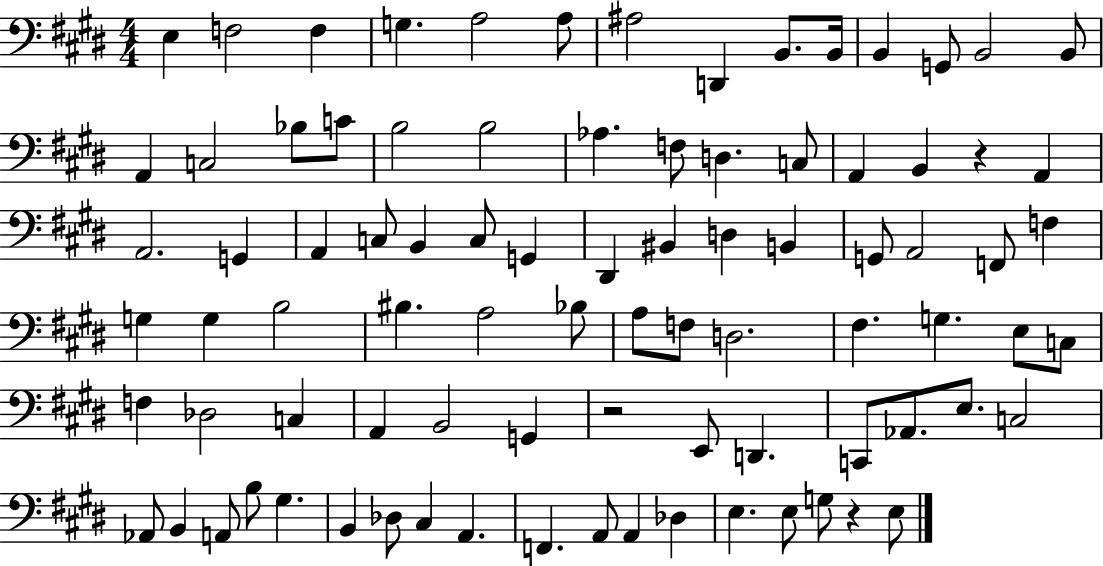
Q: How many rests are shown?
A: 3